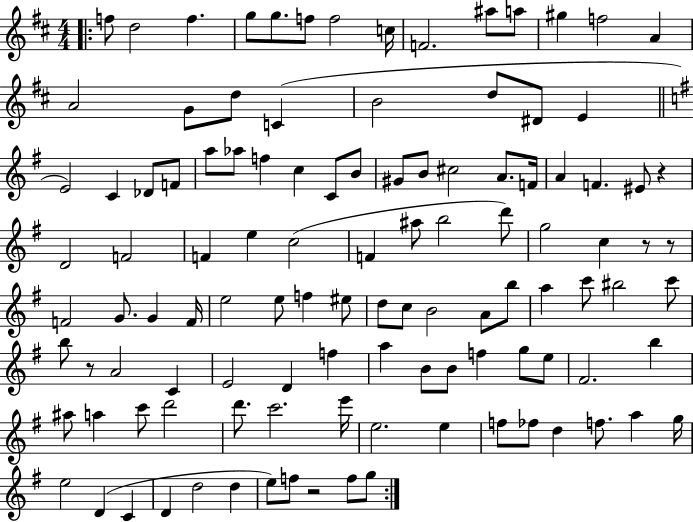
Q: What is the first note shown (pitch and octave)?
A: F5